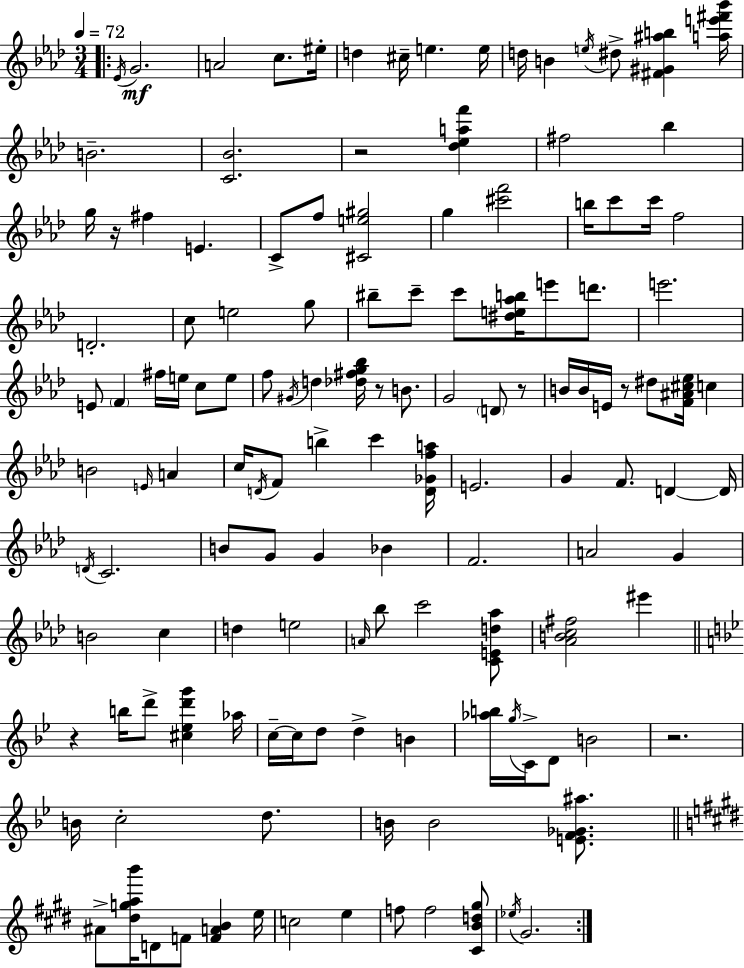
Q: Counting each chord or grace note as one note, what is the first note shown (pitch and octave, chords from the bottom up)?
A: Eb4